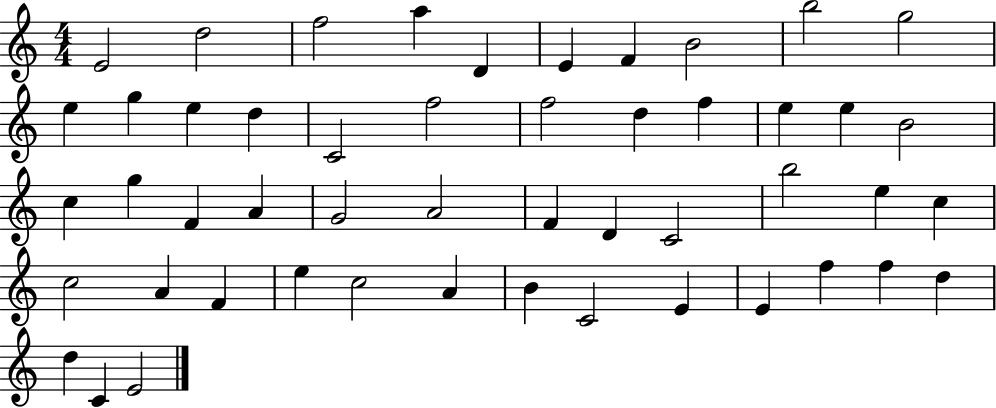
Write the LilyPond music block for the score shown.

{
  \clef treble
  \numericTimeSignature
  \time 4/4
  \key c \major
  e'2 d''2 | f''2 a''4 d'4 | e'4 f'4 b'2 | b''2 g''2 | \break e''4 g''4 e''4 d''4 | c'2 f''2 | f''2 d''4 f''4 | e''4 e''4 b'2 | \break c''4 g''4 f'4 a'4 | g'2 a'2 | f'4 d'4 c'2 | b''2 e''4 c''4 | \break c''2 a'4 f'4 | e''4 c''2 a'4 | b'4 c'2 e'4 | e'4 f''4 f''4 d''4 | \break d''4 c'4 e'2 | \bar "|."
}